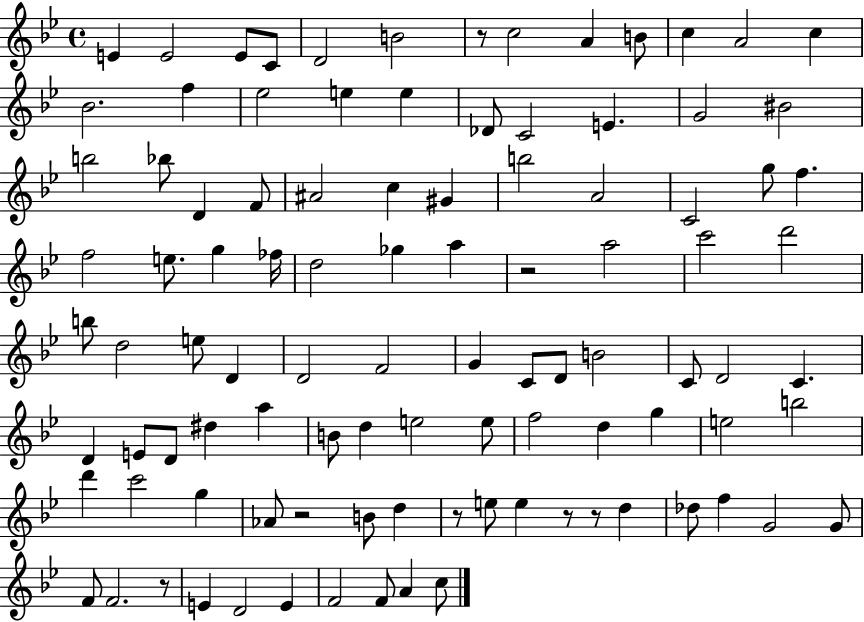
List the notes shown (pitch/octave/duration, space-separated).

E4/q E4/h E4/e C4/e D4/h B4/h R/e C5/h A4/q B4/e C5/q A4/h C5/q Bb4/h. F5/q Eb5/h E5/q E5/q Db4/e C4/h E4/q. G4/h B#4/h B5/h Bb5/e D4/q F4/e A#4/h C5/q G#4/q B5/h A4/h C4/h G5/e F5/q. F5/h E5/e. G5/q Fb5/s D5/h Gb5/q A5/q R/h A5/h C6/h D6/h B5/e D5/h E5/e D4/q D4/h F4/h G4/q C4/e D4/e B4/h C4/e D4/h C4/q. D4/q E4/e D4/e D#5/q A5/q B4/e D5/q E5/h E5/e F5/h D5/q G5/q E5/h B5/h D6/q C6/h G5/q Ab4/e R/h B4/e D5/q R/e E5/e E5/q R/e R/e D5/q Db5/e F5/q G4/h G4/e F4/e F4/h. R/e E4/q D4/h E4/q F4/h F4/e A4/q C5/e